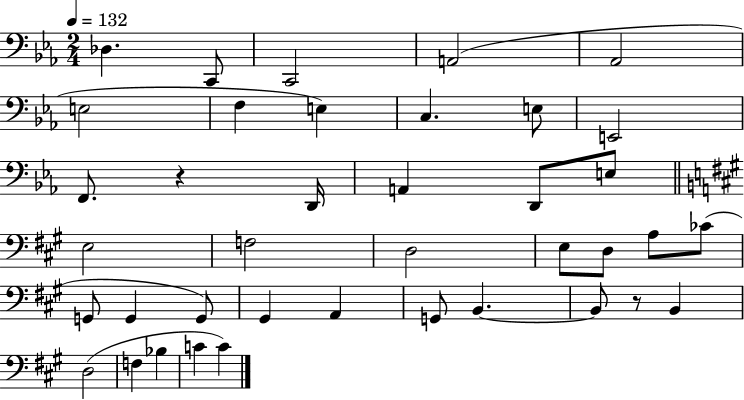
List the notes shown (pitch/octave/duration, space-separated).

Db3/q. C2/e C2/h A2/h Ab2/h E3/h F3/q E3/q C3/q. E3/e E2/h F2/e. R/q D2/s A2/q D2/e E3/e E3/h F3/h D3/h E3/e D3/e A3/e Cb4/e G2/e G2/q G2/e G#2/q A2/q G2/e B2/q. B2/e R/e B2/q D3/h F3/q Bb3/q C4/q C4/q